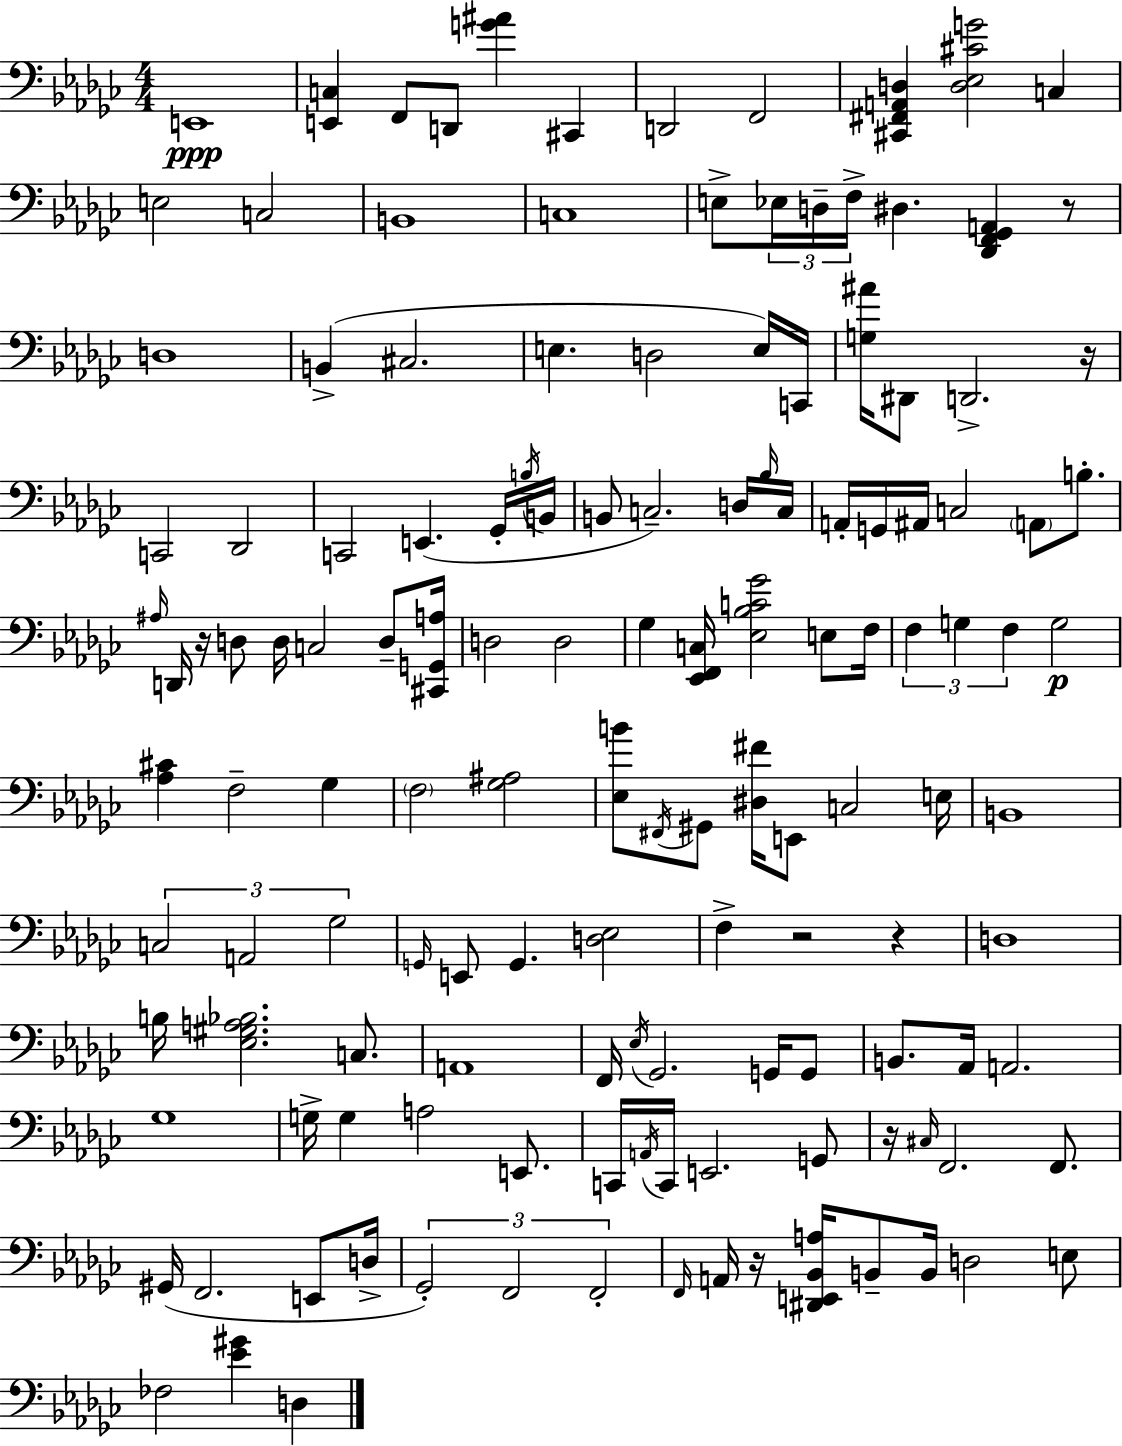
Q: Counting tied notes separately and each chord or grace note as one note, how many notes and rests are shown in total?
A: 138